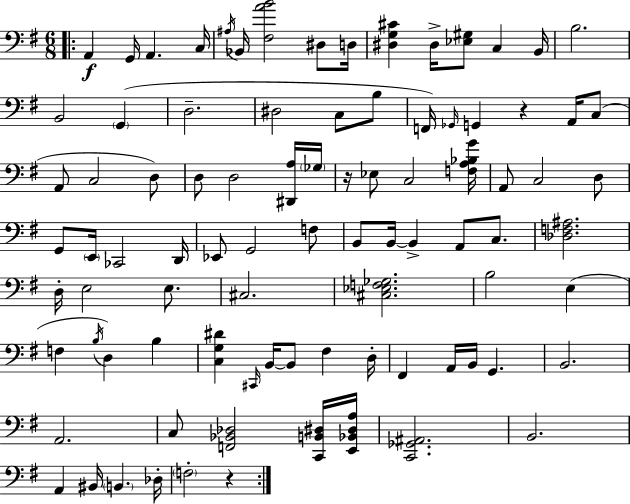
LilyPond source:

{
  \clef bass
  \numericTimeSignature
  \time 6/8
  \key e \minor
  \repeat volta 2 { \bar ".|:" a,4\f g,16 a,4. c16 | \acciaccatura { ais16 } bes,16 <fis a' b'>2 dis8 d16 | <dis g cis'>4 dis16-> <ees gis>8 c4 b,16 | b2. | \break b,2 \parenthesize g,4( | d2.-- | dis2 c8 b8 | f,16) \grace { ges,16 } g,4 r4 a,16 c8( | \break a,8 c2 d8) | d8 d2 <dis, a>16 \parenthesize ges16 | r16 ees8 c2 <f a bes g'>16 | a,8 c2 d8 | \break g,8 \parenthesize e,16 ces,2 d,16 | ees,8 g,2 f8 | b,8 b,16~ b,4-> a,8 c8. | <des f ais>2. | \break d16-. e2 e8. | cis2. | <cis ees f ges>2. | b2 e4( | \break f4 \acciaccatura { b16 } d4) b4 | <c g dis'>4 \grace { cis,16 } b,16~ b,8 fis4 d16-. | fis,4 a,16 b,16 g,4. | b,2. | \break a,2. | c8 <f, bes, des>2 <c, b, dis>16 <e, bes, dis a>16 | <c, ges, ais,>2. | b,2. | \break a,4 bis,16 \parenthesize b,4. des16-. | \parenthesize f2-. r4 | }
}